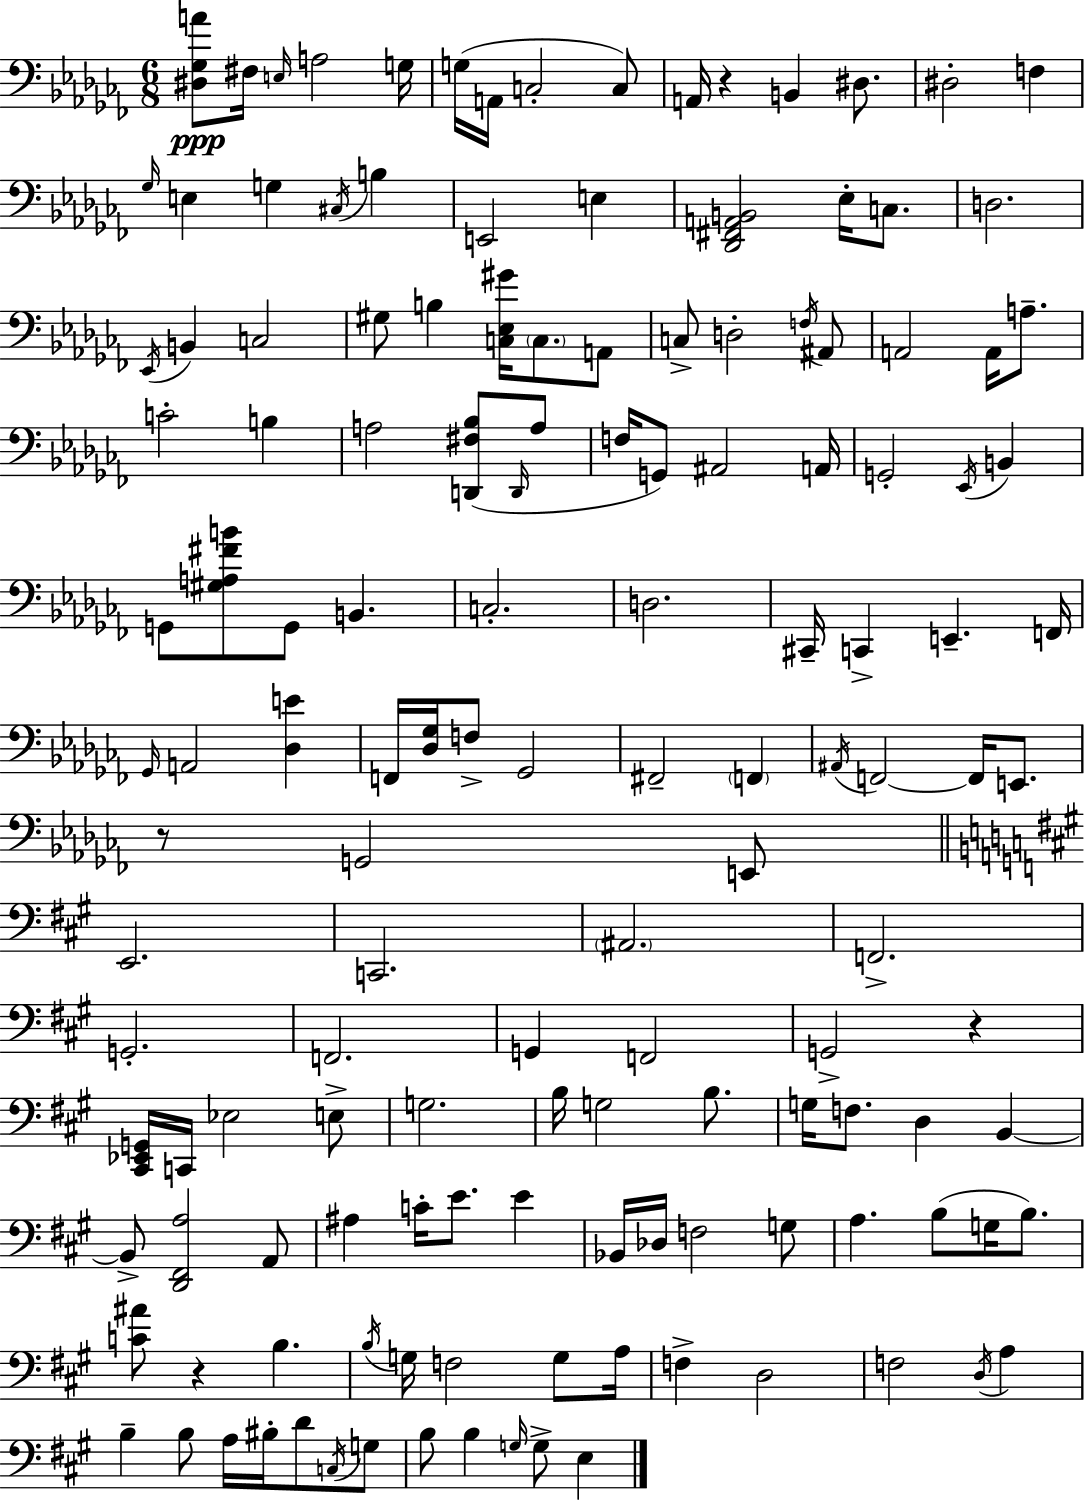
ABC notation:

X:1
T:
M:6/8
L:1/8
K:Abm clef=bass
!ppp![^D,G,=A] ^F,/2 {=E,/2} =A,4 =G,/2 | (=G,/2 =A,,/2 .=C,4 =C,) | =A,,/2 z2 =B,,2 ^D,3/2 | .^D,4 =F,2 |
{G,/2} =E,2 =G,2 {/^C,/2} =B,2 | =E,,4 =E,2 | [D,,^F,,=A,,=B,,]4 .E,/2 =C,3/2 | =D,6 |
{/E,,/2} =B,,2 =C,4 | ^G, =B,2 [=C,E,^G]/2 =C,3/2 =A,, | !accent!=C, .=D,4 {/=F,/2} ^A,, | =A,,4 =A,,/2 !tenuto!=A,3/2 |
.=C4 =B,2 | =A,4 ([=D,,^F,B,] {=D,,/2} =A, | =F,/2 =G,,) ^A,,4 =A,,/2 | .=G,,4 {/E,,/2} =B,,2 |
=G,, [^G,=A,^F=B] =G,, =B,,3 | .=C,6 | =D,6 | !tenuto!^C,,/2 !accent!=C,,2 !tenuto!=E,,3 =F,,/2 |
{G,,/2} =A,,4 [D,=E]2 | =F,,/2 [D,G,]/2 !accent!=F, G,,4 | !tenuto!^F,,4 =F,,2 | {/^A,,/2} =F,,4- =F,,/2 =E,,3/2 |
z =G,,4 =E,, ||
K:A clef=bass
E,,6 | =C,,6 | ^A,,6 | !accent!=F,,6 |
.=G,,6 | =F,,6 | =G,,2 =F,,4 | !accent!=G,,4 z2 |
[C,,_E,,=G,,]/2 =C,,/2 _E,4 !accent!=E, | =G,6 | B,/2 =G,4 B,3/2 | =G,/2 =F,3/2 D,2 B,,2- |
!accent!B,, [D,,F,,A,]4 A,, | ^A,2 .=C/2 E3/2 E2 | _B,,/2 _D,/2 =F,4 =G, | A,3 (B, =G,/2 B,3/2) |
[=C^A] z2 B,3 | {/B,/2} =G,/2 =F,4 =G, A,/2 | !accent!=F,2 D,4 | =F,4 {/D,/2} A,2 |
!tenuto!B,2 B, A,/2 .^B,/2 D {/=C,/2} =G, | B, B,2 {=G,/2} !accent!=G, E,2 |]